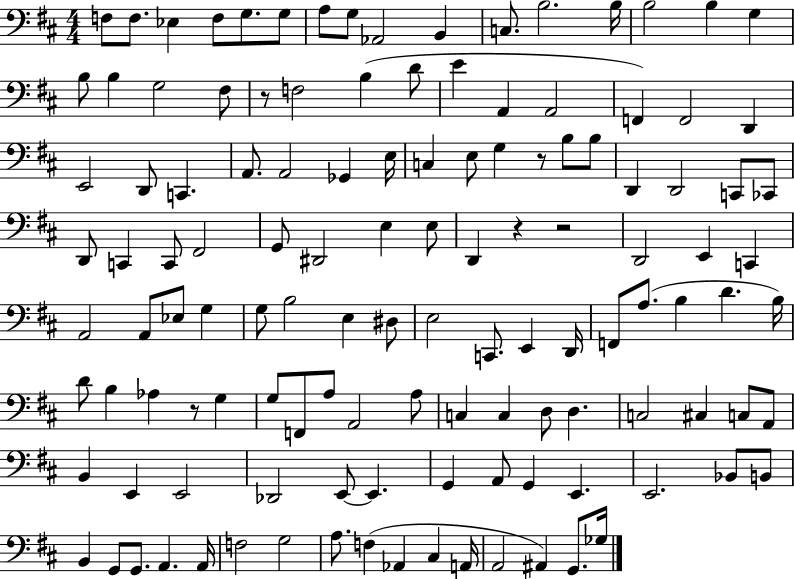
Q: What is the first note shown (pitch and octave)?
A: F3